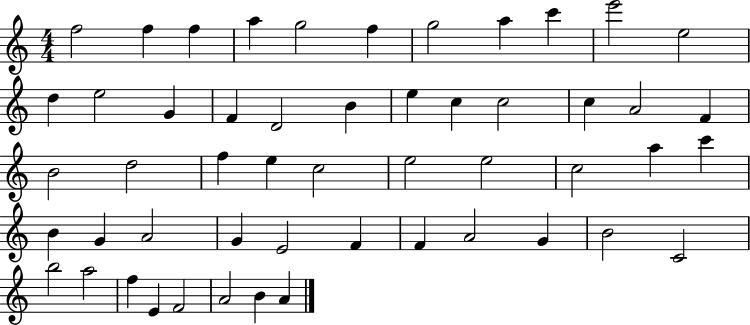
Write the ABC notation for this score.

X:1
T:
M:4/4
L:1/8
K:C
f4 f2 f2 | a2 g4 f2 | g4 a2 c'2 | e'4 e4 |
d2 e4 G2 | F2 D4 B2 | e2 c2 c4 | c2 A4 F2 |
B4 d4 | f2 e2 c4 | e4 e4 | c4 a2 c'2 |
B2 G2 A4 | G2 E4 F2 | F2 A4 G2 | B4 C4 |
b4 a4 | f2 E2 F4 | A4 B2 A2 |]